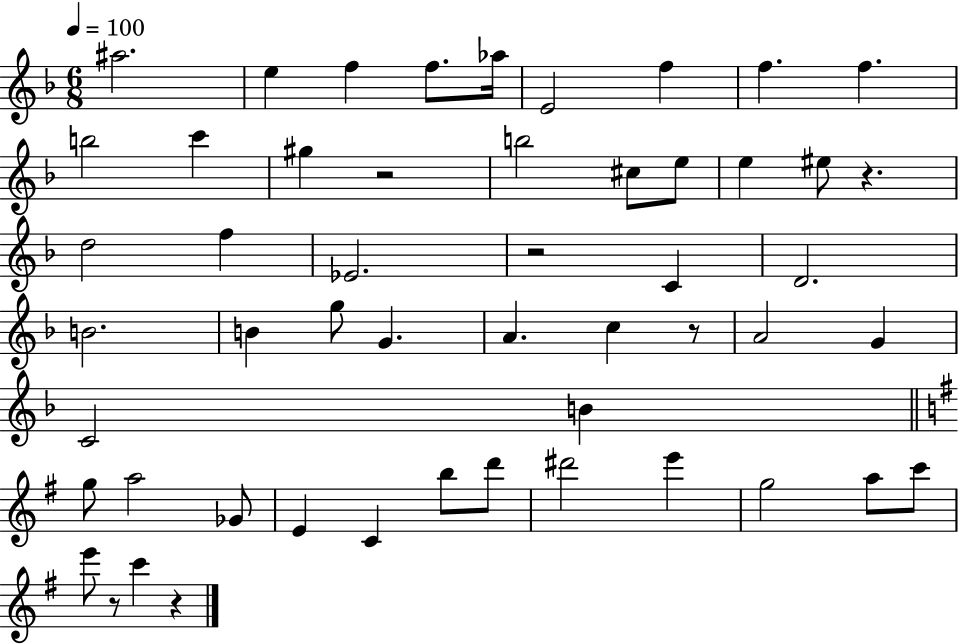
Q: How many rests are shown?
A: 6